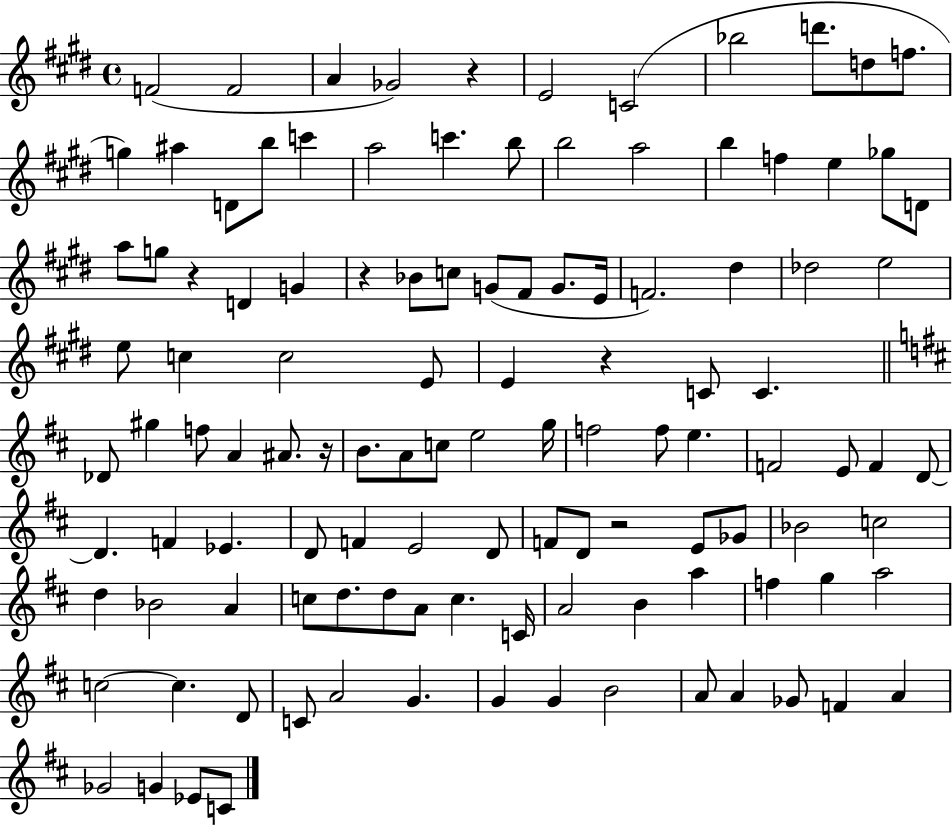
{
  \clef treble
  \time 4/4
  \defaultTimeSignature
  \key e \major
  f'2( f'2 | a'4 ges'2) r4 | e'2 c'2( | bes''2 d'''8. d''8 f''8. | \break g''4) ais''4 d'8 b''8 c'''4 | a''2 c'''4. b''8 | b''2 a''2 | b''4 f''4 e''4 ges''8 d'8 | \break a''8 g''8 r4 d'4 g'4 | r4 bes'8 c''8 g'8( fis'8 g'8. e'16 | f'2.) dis''4 | des''2 e''2 | \break e''8 c''4 c''2 e'8 | e'4 r4 c'8 c'4. | \bar "||" \break \key d \major des'8 gis''4 f''8 a'4 ais'8. r16 | b'8. a'8 c''8 e''2 g''16 | f''2 f''8 e''4. | f'2 e'8 f'4 d'8~ | \break d'4. f'4 ees'4. | d'8 f'4 e'2 d'8 | f'8 d'8 r2 e'8 ges'8 | bes'2 c''2 | \break d''4 bes'2 a'4 | c''8 d''8. d''8 a'8 c''4. c'16 | a'2 b'4 a''4 | f''4 g''4 a''2 | \break c''2~ c''4. d'8 | c'8 a'2 g'4. | g'4 g'4 b'2 | a'8 a'4 ges'8 f'4 a'4 | \break ges'2 g'4 ees'8 c'8 | \bar "|."
}